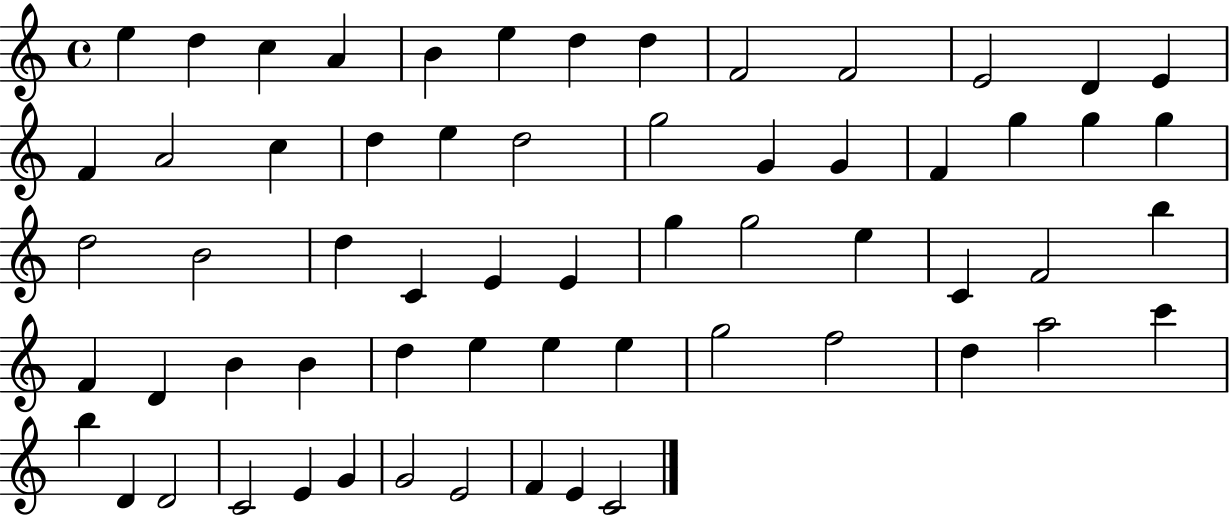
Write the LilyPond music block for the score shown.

{
  \clef treble
  \time 4/4
  \defaultTimeSignature
  \key c \major
  e''4 d''4 c''4 a'4 | b'4 e''4 d''4 d''4 | f'2 f'2 | e'2 d'4 e'4 | \break f'4 a'2 c''4 | d''4 e''4 d''2 | g''2 g'4 g'4 | f'4 g''4 g''4 g''4 | \break d''2 b'2 | d''4 c'4 e'4 e'4 | g''4 g''2 e''4 | c'4 f'2 b''4 | \break f'4 d'4 b'4 b'4 | d''4 e''4 e''4 e''4 | g''2 f''2 | d''4 a''2 c'''4 | \break b''4 d'4 d'2 | c'2 e'4 g'4 | g'2 e'2 | f'4 e'4 c'2 | \break \bar "|."
}